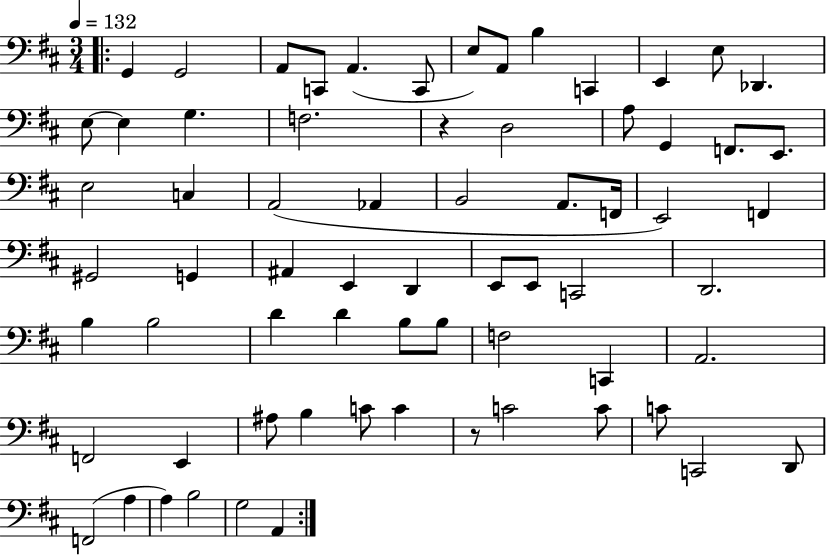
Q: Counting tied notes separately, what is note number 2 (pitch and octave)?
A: G2